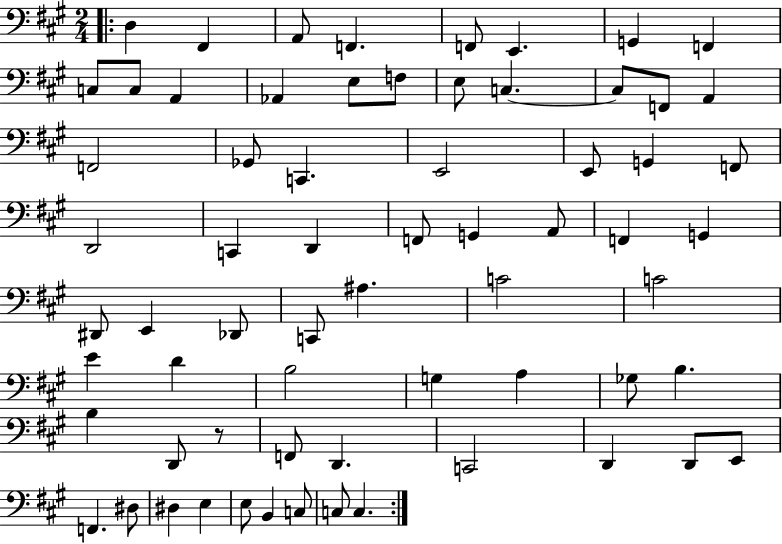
X:1
T:
M:2/4
L:1/8
K:A clef=bass
|: D,2 F,,2 | A,, =F,,3 | =F,, E,,3 | =G,,2 =F,,2 |
=C, =C, A,,2 | _A,,2 E, =F, | E, =C,3- | =C, =F,, A,,2 |
=F,,4 | _G,, =C,,3 | E,,4 | E,, =G,,2 =F,, |
D,,4 | =C,,2 D,,2 | =F,, =G,,2 A,, | =F,,2 =G,,2 |
^D,, E,,2 _D,, | =C,, ^A,3 | =C4 | =C4 |
E2 D2 | B,4 | =G,2 A,2 | _G, B,3 |
B,2 D,, z | =F,, D,,3 | =C,,4 | D,,2 D,, E,, |
=F,,3 ^D, | ^D,2 E,2 | E, B,,2 =C, | =C, =C,3 :|